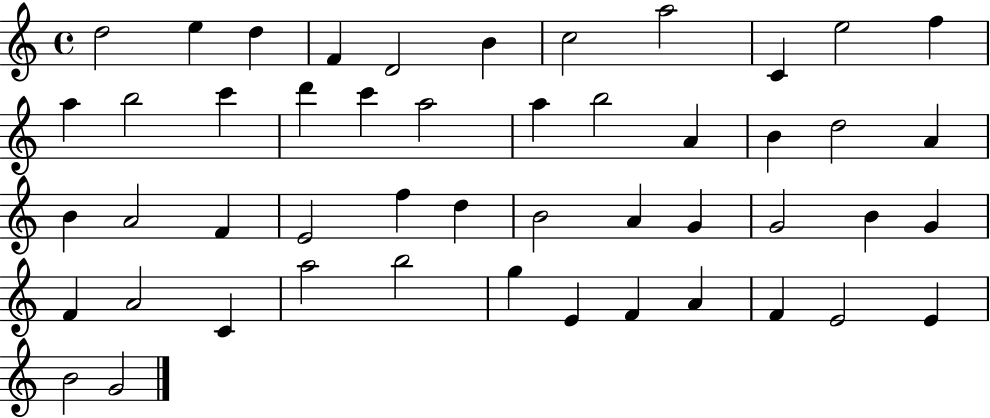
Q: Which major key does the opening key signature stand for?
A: C major